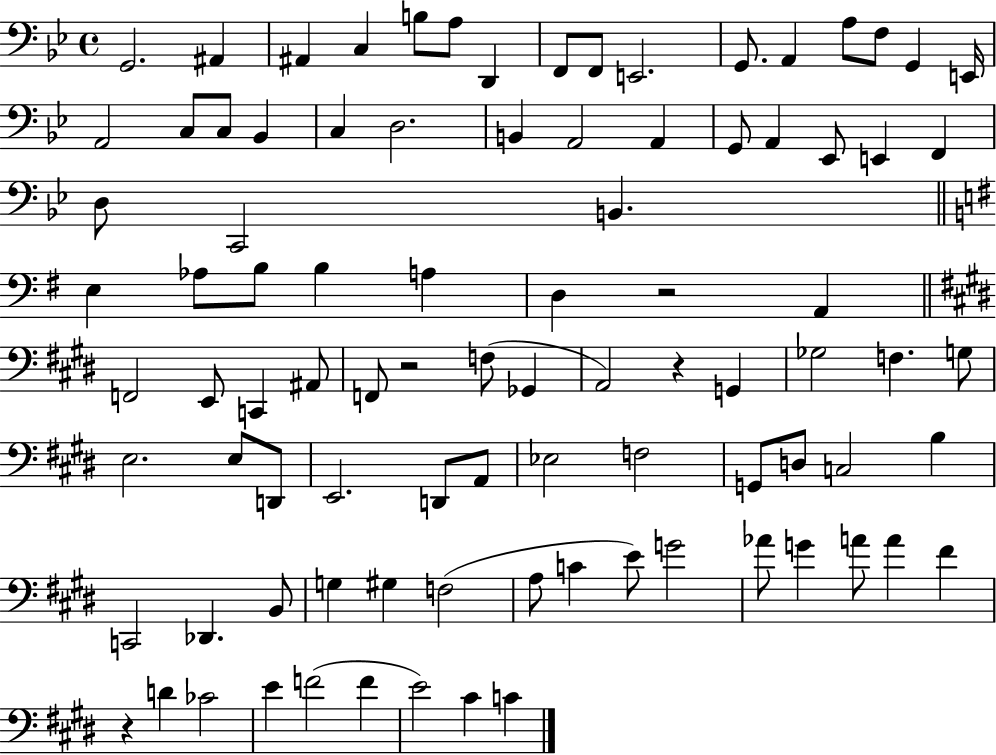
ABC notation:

X:1
T:
M:C
L:1/8
K:Bb clef=bass
G,,6 ^A,,2 | ^A,,2 C,2 =B, =A, D,,2 | F,, F,, =E,,6 | G,,3/2 A,,2 A, F, G,,2 =E,,/2 |
A,,4 C, C, B,,2 | C,2 D,6 | =B,,2 A,,4 A,,2 | G,, A,,2 E,, =E,,2 F,,2 |
D, C,,4 =B,,3 ||
K:G clef=bass
E,2 _A, B, B,2 =A,2 | D,2 z4 A,,2 ||
K:E clef=bass
=F,,4 E,, =C,,2 ^A,, | =F,, z4 (=F, _G,,2 | A,,4) z2 =G,,2 | _G,4 =F,3 =G, |
E,6 E, =D,, | E,,6 =D,, A,, | _E,4 =F,4 | =G,, =D, =C,4 B,2 |
=C,,4 _D,,3 B,, | =G,2 ^G,2 (=F,4 | A, =C2 E) =G4 | _A =G2 =A =A2 F2 |
z2 =D2 _C4 | E2 (=F4 =F2 | E4) C2 =C2 |]